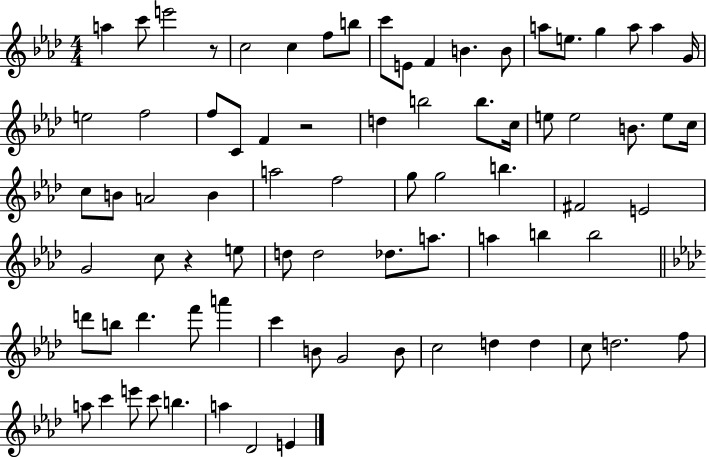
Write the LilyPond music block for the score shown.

{
  \clef treble
  \numericTimeSignature
  \time 4/4
  \key aes \major
  a''4 c'''8 e'''2 r8 | c''2 c''4 f''8 b''8 | c'''8 e'8 f'4 b'4. b'8 | a''8 e''8. g''4 a''8 a''4 g'16 | \break e''2 f''2 | f''8 c'8 f'4 r2 | d''4 b''2 b''8. c''16 | e''8 e''2 b'8. e''8 c''16 | \break c''8 b'8 a'2 b'4 | a''2 f''2 | g''8 g''2 b''4. | fis'2 e'2 | \break g'2 c''8 r4 e''8 | d''8 d''2 des''8. a''8. | a''4 b''4 b''2 | \bar "||" \break \key f \minor d'''8 b''8 d'''4. f'''8 a'''4 | c'''4 b'8 g'2 b'8 | c''2 d''4 d''4 | c''8 d''2. f''8 | \break a''8 c'''4 e'''8 c'''8 b''4. | a''4 des'2 e'4 | \bar "|."
}